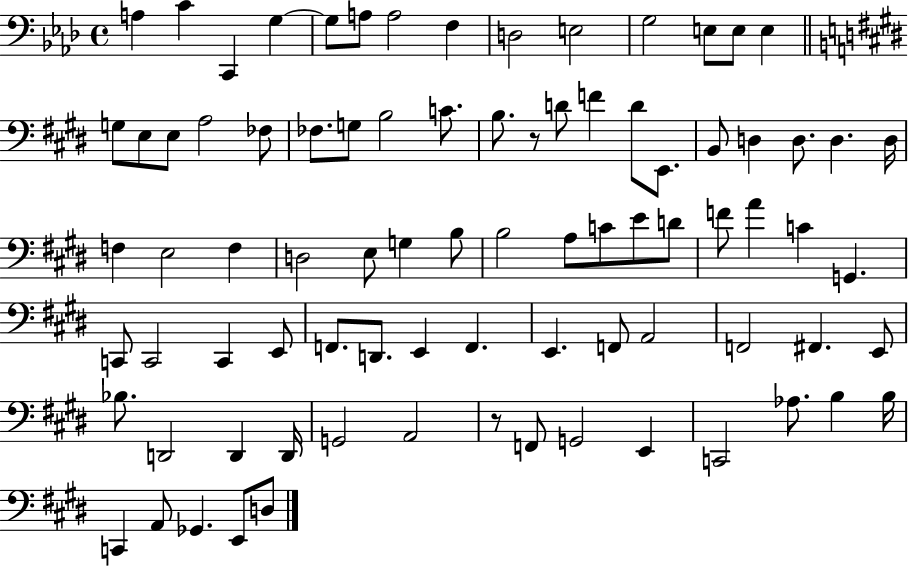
A3/q C4/q C2/q G3/q G3/e A3/e A3/h F3/q D3/h E3/h G3/h E3/e E3/e E3/q G3/e E3/e E3/e A3/h Fb3/e Fb3/e. G3/e B3/h C4/e. B3/e. R/e D4/e F4/q D4/e E2/e. B2/e D3/q D3/e. D3/q. D3/s F3/q E3/h F3/q D3/h E3/e G3/q B3/e B3/h A3/e C4/e E4/e D4/e F4/e A4/q C4/q G2/q. C2/e C2/h C2/q E2/e F2/e. D2/e. E2/q F2/q. E2/q. F2/e A2/h F2/h F#2/q. E2/e Bb3/e. D2/h D2/q D2/s G2/h A2/h R/e F2/e G2/h E2/q C2/h Ab3/e. B3/q B3/s C2/q A2/e Gb2/q. E2/e D3/e